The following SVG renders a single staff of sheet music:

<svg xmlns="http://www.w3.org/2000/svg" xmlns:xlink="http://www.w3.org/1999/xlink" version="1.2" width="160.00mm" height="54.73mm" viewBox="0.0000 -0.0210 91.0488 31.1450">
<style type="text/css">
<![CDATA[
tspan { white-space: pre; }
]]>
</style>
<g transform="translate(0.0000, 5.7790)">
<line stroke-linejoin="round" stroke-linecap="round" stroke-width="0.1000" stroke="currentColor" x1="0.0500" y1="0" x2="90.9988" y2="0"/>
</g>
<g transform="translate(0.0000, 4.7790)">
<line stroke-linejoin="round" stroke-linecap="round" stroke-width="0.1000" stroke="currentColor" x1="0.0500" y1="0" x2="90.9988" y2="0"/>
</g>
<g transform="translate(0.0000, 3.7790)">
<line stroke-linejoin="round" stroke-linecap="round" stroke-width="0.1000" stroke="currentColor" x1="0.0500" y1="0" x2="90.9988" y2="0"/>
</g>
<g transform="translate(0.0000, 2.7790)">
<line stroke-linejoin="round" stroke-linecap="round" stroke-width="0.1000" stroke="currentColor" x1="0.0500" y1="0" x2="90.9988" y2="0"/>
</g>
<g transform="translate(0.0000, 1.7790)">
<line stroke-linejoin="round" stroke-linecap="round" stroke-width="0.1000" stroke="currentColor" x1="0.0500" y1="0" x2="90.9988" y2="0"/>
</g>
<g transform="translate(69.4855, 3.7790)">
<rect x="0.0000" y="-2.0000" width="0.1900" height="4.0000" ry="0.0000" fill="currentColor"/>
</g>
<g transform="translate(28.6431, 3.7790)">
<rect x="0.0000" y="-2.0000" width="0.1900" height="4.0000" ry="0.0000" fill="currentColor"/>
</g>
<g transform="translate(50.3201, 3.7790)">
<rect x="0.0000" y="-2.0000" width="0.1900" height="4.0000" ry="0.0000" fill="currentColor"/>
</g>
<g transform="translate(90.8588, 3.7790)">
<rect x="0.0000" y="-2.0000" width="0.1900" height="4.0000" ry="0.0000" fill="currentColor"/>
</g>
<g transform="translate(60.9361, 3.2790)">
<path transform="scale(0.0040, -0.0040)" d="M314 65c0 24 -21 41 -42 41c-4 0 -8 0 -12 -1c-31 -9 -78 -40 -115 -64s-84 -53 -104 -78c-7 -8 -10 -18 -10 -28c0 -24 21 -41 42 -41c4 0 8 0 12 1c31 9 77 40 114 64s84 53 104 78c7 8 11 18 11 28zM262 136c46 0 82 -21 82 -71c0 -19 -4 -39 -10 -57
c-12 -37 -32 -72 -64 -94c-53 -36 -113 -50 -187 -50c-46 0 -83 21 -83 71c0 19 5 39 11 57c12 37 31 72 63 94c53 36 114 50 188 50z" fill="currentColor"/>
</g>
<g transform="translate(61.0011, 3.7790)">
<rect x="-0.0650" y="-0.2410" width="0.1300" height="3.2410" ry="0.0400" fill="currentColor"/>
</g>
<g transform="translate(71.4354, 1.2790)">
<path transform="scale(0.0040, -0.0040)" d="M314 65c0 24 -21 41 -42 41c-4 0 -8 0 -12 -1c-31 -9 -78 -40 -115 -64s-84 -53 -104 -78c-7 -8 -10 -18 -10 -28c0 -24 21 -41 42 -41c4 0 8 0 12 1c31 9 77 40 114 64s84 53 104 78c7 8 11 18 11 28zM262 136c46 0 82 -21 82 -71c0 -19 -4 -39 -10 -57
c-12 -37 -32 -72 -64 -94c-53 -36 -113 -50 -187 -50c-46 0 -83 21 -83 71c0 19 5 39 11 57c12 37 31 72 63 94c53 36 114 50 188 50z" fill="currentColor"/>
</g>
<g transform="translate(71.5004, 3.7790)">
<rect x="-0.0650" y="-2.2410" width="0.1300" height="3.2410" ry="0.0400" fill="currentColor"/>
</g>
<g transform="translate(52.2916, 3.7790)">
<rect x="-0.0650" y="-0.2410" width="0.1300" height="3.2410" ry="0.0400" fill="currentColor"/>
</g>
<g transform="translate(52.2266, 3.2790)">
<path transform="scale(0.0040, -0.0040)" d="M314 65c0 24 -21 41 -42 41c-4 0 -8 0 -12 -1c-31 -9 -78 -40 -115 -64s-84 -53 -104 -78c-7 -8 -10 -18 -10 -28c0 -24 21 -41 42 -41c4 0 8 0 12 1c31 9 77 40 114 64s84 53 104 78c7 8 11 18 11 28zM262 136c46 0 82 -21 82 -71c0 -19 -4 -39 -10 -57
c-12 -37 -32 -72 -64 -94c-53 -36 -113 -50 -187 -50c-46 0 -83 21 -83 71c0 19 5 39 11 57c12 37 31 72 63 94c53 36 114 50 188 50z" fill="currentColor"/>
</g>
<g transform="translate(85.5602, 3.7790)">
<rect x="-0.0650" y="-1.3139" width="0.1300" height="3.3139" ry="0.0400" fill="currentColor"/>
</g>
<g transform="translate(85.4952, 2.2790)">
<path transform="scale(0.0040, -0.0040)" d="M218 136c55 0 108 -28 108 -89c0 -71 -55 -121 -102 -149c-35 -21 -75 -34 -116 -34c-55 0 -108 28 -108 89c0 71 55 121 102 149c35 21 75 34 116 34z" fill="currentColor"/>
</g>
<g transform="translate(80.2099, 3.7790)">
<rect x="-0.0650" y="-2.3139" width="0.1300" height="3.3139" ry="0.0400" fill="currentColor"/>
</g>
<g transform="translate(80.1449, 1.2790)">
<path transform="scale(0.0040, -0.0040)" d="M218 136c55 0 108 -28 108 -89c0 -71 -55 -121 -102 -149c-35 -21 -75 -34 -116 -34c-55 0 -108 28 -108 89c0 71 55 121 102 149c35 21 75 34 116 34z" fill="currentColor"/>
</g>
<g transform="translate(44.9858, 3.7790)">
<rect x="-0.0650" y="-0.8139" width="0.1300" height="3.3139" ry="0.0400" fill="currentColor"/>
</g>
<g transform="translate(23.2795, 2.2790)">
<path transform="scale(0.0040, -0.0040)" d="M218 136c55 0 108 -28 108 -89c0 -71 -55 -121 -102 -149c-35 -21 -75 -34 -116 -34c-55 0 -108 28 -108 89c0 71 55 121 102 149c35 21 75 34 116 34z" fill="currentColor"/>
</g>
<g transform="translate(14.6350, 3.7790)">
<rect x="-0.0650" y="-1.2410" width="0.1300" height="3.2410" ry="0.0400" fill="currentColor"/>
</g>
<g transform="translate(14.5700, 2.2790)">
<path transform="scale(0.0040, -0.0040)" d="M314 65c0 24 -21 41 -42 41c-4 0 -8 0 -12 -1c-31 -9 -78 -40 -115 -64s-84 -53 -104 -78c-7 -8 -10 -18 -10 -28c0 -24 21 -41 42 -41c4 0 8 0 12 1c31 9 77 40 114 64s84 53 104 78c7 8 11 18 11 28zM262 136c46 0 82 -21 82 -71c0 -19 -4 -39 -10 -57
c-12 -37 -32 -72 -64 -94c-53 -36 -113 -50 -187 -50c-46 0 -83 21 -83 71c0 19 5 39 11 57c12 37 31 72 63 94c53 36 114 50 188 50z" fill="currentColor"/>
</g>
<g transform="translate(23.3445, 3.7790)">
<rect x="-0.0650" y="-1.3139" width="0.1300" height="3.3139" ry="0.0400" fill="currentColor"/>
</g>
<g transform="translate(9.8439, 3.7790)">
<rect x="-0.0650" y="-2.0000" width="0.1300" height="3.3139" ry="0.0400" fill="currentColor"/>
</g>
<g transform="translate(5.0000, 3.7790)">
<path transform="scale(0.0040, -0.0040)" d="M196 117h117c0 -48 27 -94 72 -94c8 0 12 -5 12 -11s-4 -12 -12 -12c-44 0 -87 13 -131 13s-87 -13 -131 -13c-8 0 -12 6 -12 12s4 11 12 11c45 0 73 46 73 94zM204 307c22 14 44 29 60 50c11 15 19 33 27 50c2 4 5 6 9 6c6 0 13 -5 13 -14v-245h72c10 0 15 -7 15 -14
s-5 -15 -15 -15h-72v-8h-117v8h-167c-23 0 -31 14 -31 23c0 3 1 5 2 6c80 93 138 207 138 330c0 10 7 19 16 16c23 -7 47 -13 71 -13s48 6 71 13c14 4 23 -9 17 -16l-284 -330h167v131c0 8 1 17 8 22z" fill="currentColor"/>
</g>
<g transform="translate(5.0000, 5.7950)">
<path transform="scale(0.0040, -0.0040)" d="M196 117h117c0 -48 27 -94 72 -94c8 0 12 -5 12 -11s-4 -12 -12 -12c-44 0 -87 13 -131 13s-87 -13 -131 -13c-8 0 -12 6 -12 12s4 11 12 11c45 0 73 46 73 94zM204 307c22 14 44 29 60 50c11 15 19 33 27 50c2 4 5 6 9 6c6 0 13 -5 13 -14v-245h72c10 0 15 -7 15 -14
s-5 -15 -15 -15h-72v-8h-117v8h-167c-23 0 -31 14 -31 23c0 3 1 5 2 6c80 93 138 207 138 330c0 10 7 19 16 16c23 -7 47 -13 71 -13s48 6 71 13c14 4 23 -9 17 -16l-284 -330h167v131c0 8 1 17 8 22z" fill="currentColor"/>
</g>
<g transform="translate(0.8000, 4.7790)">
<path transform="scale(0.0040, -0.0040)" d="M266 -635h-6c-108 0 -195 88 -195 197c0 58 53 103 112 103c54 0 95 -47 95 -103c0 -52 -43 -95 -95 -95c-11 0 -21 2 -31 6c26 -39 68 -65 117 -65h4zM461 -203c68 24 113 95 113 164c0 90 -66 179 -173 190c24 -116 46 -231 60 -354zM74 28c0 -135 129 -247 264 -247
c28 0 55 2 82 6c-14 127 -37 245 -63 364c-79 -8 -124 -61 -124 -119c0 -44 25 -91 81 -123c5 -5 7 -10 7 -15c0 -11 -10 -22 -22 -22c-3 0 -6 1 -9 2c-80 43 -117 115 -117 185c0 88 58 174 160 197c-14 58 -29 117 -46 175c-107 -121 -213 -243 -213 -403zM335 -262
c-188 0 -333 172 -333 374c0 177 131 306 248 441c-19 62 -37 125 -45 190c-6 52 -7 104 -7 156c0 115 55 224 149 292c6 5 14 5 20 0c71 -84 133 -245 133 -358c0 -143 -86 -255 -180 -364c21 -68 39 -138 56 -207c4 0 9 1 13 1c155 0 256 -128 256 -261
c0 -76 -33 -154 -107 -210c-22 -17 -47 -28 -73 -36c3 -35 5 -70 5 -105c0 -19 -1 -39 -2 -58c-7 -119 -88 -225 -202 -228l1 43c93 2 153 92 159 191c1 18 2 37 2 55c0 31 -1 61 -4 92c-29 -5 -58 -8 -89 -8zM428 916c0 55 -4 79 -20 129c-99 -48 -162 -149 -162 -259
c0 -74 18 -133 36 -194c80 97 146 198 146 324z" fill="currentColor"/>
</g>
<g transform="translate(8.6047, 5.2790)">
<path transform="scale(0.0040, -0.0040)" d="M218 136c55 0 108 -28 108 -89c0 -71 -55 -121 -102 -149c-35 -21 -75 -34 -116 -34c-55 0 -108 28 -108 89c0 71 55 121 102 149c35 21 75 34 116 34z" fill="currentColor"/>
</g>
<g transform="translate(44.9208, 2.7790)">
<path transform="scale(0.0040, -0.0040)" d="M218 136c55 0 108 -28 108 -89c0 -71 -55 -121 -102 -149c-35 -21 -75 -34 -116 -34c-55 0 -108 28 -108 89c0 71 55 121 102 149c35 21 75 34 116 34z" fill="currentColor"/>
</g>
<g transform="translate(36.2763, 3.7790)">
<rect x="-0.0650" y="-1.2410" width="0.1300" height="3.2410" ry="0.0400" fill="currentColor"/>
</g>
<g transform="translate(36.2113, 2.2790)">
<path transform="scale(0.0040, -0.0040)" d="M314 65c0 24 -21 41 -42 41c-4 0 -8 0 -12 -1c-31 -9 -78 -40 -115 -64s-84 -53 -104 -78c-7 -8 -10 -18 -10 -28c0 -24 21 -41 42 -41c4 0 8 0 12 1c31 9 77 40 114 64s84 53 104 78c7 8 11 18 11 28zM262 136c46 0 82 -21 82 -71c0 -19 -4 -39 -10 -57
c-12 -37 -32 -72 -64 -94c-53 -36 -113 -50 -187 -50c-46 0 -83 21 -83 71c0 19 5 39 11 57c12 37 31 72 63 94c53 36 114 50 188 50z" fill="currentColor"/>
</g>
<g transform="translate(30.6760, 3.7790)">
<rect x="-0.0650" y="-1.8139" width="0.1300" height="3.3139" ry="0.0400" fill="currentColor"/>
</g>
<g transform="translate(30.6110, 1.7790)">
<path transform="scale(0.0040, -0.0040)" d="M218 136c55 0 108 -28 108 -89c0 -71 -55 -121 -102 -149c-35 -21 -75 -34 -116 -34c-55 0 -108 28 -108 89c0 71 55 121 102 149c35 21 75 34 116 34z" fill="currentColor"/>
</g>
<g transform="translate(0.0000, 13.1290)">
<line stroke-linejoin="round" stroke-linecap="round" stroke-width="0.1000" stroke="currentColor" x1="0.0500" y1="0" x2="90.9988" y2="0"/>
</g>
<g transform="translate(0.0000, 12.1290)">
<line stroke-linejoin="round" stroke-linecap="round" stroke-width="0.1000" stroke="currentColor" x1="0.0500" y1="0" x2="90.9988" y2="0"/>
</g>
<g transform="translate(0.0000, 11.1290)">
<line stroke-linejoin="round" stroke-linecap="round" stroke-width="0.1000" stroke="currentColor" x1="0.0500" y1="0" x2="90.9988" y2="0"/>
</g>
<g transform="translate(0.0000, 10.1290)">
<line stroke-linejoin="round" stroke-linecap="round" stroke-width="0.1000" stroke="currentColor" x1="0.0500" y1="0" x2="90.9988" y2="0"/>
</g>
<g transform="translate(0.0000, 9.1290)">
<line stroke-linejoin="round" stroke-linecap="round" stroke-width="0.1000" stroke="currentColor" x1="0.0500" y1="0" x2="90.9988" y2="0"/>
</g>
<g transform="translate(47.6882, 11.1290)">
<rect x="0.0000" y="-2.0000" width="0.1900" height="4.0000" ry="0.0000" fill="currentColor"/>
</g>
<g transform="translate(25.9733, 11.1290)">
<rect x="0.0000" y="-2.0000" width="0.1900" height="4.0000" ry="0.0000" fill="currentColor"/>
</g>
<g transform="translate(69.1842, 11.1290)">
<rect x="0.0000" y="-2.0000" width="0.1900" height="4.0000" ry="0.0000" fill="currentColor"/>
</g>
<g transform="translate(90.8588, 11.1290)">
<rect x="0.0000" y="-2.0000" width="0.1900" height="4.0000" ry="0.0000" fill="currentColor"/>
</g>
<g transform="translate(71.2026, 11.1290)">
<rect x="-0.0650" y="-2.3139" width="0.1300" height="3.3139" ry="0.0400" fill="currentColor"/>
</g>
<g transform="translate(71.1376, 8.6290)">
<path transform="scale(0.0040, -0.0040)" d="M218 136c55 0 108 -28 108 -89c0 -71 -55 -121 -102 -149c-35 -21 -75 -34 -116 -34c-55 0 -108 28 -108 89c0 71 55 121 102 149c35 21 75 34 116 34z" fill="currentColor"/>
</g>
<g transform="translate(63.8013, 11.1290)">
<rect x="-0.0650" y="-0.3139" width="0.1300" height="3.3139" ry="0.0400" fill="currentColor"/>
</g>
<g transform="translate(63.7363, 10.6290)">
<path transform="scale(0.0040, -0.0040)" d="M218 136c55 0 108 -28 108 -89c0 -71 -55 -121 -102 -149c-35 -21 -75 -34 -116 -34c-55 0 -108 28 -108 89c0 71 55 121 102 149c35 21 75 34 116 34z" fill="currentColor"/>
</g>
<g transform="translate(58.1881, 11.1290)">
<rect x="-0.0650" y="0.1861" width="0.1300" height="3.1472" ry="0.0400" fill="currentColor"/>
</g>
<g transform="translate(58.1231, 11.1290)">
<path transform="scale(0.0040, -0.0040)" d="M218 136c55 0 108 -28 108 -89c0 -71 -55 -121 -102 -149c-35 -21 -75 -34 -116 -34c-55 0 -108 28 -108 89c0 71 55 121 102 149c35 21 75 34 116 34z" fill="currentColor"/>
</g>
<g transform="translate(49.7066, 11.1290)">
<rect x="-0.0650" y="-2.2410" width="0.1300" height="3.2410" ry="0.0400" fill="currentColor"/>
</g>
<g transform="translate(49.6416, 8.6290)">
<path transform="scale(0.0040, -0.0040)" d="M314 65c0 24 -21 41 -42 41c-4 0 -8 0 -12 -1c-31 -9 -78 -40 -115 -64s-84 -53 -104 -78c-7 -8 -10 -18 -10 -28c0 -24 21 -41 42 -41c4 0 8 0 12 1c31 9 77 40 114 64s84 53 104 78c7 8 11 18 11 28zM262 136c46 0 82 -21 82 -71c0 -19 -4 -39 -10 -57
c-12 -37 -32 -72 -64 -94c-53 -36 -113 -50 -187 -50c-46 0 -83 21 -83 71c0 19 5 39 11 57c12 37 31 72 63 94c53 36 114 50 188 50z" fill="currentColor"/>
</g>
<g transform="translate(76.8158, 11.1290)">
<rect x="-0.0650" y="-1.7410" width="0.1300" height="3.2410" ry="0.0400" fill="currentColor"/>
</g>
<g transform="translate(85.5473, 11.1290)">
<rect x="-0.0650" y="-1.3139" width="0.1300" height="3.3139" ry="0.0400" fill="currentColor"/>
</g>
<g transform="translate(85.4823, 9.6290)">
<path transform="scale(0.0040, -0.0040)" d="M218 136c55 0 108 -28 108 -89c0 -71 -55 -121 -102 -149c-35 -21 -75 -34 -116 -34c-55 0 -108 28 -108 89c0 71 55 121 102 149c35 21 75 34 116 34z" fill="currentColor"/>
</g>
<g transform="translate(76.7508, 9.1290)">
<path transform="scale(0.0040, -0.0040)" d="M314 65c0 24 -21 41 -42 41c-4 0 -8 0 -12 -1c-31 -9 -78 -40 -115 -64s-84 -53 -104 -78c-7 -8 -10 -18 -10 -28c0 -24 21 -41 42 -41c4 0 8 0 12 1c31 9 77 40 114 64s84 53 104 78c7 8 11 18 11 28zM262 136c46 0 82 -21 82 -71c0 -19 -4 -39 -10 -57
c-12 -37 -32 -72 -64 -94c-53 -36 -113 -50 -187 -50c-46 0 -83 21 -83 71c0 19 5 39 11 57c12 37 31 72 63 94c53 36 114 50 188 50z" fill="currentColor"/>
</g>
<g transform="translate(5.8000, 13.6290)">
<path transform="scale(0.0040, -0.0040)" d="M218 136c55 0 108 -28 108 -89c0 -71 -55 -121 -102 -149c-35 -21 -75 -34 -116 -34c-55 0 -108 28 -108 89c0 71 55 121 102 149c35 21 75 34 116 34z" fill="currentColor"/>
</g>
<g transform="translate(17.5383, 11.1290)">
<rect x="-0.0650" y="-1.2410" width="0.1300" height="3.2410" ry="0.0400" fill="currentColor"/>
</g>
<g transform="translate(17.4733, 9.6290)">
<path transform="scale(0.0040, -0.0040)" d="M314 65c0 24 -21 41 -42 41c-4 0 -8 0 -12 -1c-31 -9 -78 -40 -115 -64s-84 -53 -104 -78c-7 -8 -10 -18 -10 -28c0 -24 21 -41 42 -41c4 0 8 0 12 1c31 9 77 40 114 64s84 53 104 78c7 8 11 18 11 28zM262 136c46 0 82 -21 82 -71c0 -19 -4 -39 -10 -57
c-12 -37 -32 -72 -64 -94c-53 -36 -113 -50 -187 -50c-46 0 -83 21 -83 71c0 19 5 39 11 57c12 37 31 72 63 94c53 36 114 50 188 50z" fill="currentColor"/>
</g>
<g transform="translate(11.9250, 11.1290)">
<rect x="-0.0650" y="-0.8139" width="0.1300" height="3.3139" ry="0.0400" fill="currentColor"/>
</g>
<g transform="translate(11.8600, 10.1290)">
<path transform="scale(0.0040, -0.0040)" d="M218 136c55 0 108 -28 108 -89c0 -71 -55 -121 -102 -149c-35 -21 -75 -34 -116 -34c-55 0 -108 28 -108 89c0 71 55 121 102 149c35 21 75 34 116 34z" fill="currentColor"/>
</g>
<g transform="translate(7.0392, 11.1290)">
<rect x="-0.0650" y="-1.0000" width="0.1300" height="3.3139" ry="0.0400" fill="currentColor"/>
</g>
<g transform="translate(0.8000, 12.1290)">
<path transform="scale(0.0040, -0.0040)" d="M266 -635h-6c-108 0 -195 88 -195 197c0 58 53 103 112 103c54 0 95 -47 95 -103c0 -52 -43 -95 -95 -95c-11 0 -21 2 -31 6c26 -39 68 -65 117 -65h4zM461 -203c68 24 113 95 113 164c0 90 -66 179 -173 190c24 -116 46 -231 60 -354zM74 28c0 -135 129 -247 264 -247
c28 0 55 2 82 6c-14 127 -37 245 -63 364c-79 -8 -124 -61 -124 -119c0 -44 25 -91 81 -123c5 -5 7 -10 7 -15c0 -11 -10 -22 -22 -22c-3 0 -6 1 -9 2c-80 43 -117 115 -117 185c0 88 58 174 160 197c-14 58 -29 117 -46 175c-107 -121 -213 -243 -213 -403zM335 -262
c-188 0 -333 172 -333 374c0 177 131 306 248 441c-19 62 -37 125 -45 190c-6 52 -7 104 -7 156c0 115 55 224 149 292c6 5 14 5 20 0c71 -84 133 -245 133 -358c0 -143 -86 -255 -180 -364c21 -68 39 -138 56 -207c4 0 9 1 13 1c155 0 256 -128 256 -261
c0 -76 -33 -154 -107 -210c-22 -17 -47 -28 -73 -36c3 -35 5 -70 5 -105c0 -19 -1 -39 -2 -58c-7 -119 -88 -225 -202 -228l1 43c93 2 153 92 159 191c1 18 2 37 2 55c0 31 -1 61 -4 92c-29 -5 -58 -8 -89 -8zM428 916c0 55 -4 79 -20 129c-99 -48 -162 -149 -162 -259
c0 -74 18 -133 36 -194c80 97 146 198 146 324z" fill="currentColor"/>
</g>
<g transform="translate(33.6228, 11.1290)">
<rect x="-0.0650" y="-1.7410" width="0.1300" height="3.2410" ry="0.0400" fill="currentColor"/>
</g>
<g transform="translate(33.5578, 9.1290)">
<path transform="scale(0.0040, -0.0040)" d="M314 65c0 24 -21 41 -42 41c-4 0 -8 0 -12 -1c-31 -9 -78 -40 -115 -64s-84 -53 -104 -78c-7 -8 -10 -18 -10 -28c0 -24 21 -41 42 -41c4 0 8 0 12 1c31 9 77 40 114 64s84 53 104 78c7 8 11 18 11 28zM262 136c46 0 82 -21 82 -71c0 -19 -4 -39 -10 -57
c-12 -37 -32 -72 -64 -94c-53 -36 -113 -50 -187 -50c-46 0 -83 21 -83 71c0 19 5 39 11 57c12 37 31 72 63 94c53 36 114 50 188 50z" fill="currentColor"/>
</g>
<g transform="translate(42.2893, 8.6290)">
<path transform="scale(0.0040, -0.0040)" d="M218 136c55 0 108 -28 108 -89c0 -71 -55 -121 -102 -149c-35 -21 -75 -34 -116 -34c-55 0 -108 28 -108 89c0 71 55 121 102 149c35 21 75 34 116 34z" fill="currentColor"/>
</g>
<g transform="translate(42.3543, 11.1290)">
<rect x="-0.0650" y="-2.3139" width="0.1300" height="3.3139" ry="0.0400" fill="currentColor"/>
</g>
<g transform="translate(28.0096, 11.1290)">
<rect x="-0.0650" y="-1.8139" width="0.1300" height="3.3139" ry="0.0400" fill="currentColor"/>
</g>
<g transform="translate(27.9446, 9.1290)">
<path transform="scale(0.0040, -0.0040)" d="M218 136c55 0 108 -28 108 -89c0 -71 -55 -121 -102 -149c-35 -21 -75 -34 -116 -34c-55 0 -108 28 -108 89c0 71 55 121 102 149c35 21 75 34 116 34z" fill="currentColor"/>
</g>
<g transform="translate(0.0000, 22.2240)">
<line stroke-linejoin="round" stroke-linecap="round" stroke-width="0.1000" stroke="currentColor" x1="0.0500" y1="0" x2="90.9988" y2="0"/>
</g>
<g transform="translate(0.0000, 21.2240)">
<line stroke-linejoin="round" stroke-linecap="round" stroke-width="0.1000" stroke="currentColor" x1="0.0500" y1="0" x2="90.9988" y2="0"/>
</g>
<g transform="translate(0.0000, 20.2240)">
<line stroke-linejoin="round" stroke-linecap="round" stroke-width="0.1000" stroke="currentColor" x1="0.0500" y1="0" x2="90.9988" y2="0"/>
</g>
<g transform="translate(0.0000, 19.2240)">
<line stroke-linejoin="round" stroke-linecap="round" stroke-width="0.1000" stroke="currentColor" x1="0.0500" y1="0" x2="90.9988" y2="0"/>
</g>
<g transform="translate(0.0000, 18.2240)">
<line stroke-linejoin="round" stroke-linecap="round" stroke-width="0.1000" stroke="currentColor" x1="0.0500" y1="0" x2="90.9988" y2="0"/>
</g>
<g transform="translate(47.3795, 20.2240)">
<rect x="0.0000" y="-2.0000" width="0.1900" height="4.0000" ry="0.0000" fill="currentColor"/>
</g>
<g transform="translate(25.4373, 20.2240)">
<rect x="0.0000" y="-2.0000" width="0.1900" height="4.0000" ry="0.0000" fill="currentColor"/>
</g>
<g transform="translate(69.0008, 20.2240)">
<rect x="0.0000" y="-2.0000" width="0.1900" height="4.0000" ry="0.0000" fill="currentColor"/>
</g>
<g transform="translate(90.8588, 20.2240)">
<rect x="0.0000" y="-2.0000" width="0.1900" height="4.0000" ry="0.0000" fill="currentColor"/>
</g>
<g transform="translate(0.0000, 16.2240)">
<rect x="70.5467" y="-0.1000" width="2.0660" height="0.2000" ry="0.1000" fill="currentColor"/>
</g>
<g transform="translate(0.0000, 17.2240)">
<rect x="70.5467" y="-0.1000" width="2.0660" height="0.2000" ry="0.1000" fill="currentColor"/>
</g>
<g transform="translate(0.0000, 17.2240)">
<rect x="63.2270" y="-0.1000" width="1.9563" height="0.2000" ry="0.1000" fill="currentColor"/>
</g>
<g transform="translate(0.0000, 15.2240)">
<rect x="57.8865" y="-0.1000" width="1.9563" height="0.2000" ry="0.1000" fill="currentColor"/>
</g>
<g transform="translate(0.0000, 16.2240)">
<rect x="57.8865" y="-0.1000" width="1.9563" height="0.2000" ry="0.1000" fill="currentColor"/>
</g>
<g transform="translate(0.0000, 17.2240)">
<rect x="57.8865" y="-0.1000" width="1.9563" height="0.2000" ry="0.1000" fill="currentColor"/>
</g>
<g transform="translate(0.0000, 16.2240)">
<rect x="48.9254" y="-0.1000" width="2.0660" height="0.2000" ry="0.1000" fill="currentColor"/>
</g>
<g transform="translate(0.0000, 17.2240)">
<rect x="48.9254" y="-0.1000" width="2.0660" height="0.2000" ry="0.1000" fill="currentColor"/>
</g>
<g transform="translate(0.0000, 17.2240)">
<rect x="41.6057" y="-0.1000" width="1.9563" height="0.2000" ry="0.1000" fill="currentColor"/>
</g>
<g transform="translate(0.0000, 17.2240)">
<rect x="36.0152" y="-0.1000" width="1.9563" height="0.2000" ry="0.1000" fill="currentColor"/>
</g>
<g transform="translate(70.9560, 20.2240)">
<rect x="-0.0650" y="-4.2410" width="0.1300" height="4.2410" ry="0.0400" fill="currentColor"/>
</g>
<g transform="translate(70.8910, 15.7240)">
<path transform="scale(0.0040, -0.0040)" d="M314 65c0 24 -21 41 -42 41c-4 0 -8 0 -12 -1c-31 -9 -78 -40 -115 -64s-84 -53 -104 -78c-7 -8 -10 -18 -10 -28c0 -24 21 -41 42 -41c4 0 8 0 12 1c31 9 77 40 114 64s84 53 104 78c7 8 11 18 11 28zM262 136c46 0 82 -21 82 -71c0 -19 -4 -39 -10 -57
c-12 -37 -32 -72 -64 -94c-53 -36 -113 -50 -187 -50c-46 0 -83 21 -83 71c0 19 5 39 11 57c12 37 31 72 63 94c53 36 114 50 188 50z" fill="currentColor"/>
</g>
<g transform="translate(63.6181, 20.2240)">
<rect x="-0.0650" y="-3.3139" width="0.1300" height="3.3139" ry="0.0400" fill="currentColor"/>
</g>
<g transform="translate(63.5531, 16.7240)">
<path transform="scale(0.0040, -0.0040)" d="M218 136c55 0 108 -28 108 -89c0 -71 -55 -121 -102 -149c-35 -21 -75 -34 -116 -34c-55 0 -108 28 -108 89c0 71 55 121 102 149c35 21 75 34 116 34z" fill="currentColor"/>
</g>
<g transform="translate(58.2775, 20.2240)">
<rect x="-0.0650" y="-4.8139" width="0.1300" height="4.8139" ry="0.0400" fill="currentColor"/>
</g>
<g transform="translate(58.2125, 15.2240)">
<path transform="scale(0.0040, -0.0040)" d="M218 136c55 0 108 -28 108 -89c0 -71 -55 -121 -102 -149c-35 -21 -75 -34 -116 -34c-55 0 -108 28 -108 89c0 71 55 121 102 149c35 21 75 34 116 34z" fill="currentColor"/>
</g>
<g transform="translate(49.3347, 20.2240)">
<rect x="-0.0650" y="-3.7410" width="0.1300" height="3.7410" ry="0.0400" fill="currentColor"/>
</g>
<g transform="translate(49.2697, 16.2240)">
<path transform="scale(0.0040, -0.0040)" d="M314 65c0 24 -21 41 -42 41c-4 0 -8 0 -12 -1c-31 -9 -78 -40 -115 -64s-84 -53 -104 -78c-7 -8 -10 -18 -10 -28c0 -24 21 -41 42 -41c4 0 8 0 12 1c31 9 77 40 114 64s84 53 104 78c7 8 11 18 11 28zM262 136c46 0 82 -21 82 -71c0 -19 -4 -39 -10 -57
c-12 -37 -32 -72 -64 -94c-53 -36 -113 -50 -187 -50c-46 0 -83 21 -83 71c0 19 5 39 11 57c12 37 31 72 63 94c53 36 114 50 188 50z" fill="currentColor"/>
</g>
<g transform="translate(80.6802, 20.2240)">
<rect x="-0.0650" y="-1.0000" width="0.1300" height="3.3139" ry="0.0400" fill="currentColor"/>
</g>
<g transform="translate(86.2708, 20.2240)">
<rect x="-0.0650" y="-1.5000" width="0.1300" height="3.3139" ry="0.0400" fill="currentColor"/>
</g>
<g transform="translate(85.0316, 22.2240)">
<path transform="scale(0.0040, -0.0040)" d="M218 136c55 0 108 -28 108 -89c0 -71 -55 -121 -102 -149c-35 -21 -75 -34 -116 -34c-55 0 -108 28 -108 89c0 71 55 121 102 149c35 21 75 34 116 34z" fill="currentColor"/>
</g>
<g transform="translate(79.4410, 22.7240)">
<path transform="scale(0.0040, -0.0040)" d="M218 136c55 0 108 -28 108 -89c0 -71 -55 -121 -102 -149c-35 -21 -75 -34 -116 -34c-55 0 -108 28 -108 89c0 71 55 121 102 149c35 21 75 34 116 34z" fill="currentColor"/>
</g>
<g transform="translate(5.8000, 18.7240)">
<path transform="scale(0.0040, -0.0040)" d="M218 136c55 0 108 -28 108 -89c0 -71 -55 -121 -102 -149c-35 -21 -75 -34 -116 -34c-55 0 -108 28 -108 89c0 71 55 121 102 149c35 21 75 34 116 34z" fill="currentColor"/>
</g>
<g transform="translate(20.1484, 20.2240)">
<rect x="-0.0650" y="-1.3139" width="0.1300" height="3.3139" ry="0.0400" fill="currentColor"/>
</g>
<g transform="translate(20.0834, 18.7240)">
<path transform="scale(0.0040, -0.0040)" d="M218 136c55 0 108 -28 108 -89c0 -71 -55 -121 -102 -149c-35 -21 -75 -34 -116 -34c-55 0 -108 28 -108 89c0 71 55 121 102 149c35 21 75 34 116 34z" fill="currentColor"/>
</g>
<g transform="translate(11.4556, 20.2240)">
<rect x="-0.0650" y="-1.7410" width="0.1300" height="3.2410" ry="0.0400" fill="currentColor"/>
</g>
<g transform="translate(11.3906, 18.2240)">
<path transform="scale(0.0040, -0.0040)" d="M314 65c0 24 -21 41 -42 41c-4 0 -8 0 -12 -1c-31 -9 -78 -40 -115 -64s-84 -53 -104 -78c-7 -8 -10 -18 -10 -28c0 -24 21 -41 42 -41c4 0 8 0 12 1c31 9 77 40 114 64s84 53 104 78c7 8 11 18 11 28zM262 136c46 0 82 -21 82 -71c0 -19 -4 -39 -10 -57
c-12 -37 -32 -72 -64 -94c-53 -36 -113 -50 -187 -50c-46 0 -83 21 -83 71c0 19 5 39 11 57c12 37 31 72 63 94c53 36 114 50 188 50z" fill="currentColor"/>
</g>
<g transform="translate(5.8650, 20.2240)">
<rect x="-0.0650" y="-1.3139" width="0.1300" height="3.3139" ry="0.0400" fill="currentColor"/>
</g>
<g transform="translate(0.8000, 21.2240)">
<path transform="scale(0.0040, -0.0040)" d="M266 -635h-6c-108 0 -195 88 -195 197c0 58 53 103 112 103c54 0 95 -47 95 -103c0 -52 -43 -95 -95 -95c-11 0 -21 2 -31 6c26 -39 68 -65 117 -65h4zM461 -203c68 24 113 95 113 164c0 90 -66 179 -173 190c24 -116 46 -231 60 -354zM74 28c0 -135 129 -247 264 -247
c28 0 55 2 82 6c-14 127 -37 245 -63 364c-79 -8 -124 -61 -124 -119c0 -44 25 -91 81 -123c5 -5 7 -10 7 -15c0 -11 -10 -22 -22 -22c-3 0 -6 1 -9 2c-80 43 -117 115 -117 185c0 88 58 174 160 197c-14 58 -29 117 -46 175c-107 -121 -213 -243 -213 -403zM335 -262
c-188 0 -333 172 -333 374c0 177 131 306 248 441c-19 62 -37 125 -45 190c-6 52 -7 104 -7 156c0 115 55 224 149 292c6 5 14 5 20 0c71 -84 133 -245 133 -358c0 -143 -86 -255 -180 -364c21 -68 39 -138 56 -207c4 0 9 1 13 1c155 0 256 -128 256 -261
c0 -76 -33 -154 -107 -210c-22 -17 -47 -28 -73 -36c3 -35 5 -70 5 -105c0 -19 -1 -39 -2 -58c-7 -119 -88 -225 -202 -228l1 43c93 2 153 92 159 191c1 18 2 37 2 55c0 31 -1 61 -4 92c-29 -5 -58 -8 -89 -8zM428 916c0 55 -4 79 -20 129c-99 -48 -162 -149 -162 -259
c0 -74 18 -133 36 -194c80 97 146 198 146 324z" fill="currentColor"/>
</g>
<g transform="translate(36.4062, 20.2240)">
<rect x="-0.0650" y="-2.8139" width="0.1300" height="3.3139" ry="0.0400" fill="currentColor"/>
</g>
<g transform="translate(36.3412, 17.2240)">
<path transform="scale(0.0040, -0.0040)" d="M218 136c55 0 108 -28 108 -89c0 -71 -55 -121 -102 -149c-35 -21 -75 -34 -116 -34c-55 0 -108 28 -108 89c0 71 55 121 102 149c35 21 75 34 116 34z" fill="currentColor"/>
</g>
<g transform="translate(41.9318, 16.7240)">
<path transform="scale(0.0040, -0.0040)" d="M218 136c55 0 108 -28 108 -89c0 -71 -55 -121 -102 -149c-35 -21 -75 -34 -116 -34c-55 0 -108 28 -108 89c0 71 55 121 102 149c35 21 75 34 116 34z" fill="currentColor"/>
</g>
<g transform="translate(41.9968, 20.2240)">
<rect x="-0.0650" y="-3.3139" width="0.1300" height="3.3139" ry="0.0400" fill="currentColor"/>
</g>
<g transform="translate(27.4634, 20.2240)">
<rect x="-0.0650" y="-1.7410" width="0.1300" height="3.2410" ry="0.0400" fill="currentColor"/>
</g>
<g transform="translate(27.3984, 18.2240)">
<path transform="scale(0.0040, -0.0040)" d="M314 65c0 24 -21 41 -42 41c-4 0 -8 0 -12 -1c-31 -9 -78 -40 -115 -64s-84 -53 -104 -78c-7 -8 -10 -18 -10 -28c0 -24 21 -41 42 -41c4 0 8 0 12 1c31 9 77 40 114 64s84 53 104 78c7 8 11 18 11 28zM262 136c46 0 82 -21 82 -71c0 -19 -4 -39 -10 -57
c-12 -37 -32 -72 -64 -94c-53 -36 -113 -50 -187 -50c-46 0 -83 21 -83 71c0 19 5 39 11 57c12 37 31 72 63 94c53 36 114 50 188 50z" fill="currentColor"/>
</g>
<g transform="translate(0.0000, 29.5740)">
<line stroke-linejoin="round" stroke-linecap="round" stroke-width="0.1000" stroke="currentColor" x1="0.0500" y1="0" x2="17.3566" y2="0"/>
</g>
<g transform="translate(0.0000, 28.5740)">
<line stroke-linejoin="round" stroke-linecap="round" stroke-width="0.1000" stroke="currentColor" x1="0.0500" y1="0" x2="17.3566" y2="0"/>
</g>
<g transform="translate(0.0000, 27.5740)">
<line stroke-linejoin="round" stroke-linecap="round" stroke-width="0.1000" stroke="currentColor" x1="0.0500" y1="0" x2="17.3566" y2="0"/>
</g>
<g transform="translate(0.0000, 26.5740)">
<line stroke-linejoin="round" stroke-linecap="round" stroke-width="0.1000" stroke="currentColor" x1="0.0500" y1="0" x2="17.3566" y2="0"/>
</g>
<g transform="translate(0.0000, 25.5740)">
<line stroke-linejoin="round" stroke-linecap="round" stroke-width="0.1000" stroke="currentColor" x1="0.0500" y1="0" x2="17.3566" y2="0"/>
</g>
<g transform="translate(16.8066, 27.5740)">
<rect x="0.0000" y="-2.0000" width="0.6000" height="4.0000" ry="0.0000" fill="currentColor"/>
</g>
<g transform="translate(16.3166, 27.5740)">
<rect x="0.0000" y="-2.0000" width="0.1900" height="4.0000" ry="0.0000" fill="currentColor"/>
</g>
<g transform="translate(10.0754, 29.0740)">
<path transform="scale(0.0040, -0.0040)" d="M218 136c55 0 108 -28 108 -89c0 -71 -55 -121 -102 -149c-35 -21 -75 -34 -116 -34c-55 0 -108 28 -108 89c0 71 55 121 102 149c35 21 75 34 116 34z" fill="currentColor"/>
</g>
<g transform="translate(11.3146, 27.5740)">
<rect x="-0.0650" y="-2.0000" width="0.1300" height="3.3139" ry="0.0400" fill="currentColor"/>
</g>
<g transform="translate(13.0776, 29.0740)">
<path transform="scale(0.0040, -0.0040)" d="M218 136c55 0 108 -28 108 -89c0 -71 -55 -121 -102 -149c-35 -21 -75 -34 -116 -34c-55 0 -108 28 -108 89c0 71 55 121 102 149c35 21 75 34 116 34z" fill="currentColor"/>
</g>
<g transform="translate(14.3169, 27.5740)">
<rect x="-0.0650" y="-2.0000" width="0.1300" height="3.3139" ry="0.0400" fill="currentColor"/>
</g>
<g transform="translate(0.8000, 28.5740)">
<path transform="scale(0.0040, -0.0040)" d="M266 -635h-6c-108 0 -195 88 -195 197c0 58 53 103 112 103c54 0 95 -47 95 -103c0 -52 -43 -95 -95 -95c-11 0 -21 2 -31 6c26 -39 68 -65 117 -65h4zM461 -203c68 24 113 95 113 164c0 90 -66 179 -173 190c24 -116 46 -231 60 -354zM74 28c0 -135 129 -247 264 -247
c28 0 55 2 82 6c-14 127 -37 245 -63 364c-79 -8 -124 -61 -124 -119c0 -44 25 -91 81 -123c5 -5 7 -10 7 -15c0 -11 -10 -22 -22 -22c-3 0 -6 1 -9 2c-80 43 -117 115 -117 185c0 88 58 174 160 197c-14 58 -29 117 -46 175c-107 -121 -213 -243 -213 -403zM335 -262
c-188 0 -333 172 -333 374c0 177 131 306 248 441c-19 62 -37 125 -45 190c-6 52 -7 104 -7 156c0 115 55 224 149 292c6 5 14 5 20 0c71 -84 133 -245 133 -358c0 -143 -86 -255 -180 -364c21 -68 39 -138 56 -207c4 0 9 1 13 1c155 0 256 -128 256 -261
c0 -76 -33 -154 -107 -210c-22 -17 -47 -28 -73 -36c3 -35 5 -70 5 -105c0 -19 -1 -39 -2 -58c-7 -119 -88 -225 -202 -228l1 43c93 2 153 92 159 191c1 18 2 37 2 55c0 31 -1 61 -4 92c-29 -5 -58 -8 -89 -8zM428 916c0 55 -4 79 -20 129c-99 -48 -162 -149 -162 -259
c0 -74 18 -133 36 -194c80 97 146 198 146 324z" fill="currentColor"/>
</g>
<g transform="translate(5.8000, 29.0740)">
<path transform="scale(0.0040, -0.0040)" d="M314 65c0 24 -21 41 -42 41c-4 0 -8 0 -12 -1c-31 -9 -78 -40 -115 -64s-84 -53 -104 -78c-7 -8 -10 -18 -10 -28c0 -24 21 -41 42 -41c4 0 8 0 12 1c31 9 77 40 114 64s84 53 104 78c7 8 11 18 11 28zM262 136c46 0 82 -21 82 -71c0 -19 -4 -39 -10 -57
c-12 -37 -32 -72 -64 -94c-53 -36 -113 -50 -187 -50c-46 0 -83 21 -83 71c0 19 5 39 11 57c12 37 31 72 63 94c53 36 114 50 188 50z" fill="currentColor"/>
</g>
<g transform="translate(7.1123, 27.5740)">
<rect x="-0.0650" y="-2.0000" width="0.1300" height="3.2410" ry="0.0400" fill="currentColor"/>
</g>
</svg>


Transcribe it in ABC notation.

X:1
T:
M:4/4
L:1/8
K:C
F2 e4 e2 | f2 e4 d2 | c4 c4 | g4 g2 e2 |
D2 d2 e4 | f2 f4 g2 | g4 B2 c2 | g2 f4 e2 |
e2 f4 e2 | f4 a2 b2 | c'4 e'2 b2 | d'4 D2 E2 |
F4 F2 F2 |]